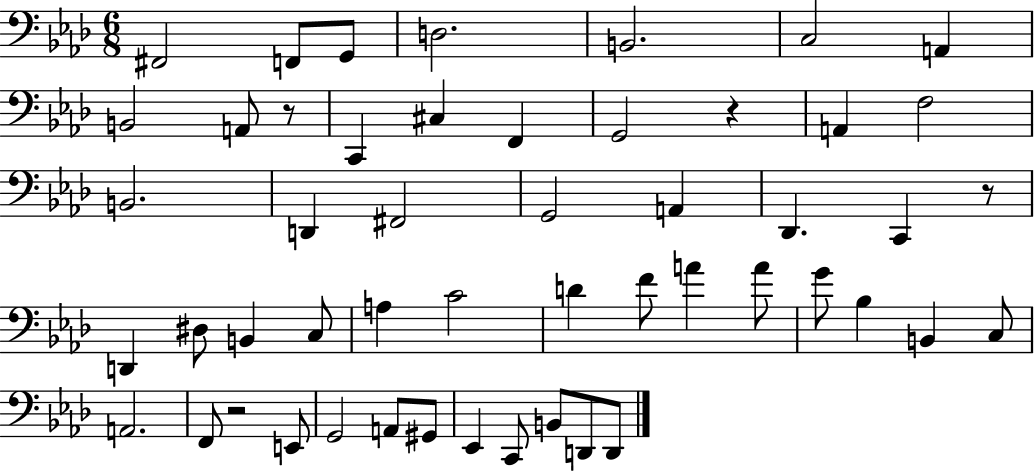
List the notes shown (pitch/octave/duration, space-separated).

F#2/h F2/e G2/e D3/h. B2/h. C3/h A2/q B2/h A2/e R/e C2/q C#3/q F2/q G2/h R/q A2/q F3/h B2/h. D2/q F#2/h G2/h A2/q Db2/q. C2/q R/e D2/q D#3/e B2/q C3/e A3/q C4/h D4/q F4/e A4/q A4/e G4/e Bb3/q B2/q C3/e A2/h. F2/e R/h E2/e G2/h A2/e G#2/e Eb2/q C2/e B2/e D2/e D2/e